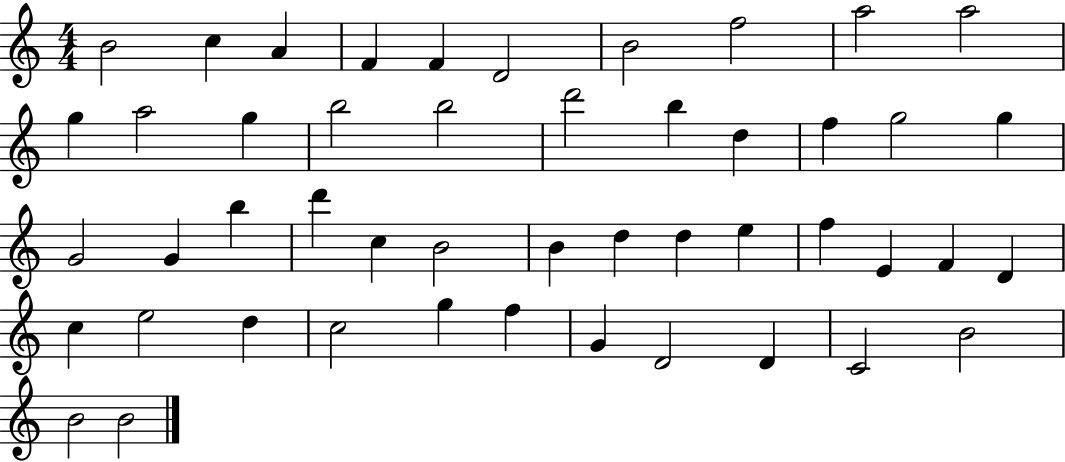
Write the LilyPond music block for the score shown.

{
  \clef treble
  \numericTimeSignature
  \time 4/4
  \key c \major
  b'2 c''4 a'4 | f'4 f'4 d'2 | b'2 f''2 | a''2 a''2 | \break g''4 a''2 g''4 | b''2 b''2 | d'''2 b''4 d''4 | f''4 g''2 g''4 | \break g'2 g'4 b''4 | d'''4 c''4 b'2 | b'4 d''4 d''4 e''4 | f''4 e'4 f'4 d'4 | \break c''4 e''2 d''4 | c''2 g''4 f''4 | g'4 d'2 d'4 | c'2 b'2 | \break b'2 b'2 | \bar "|."
}